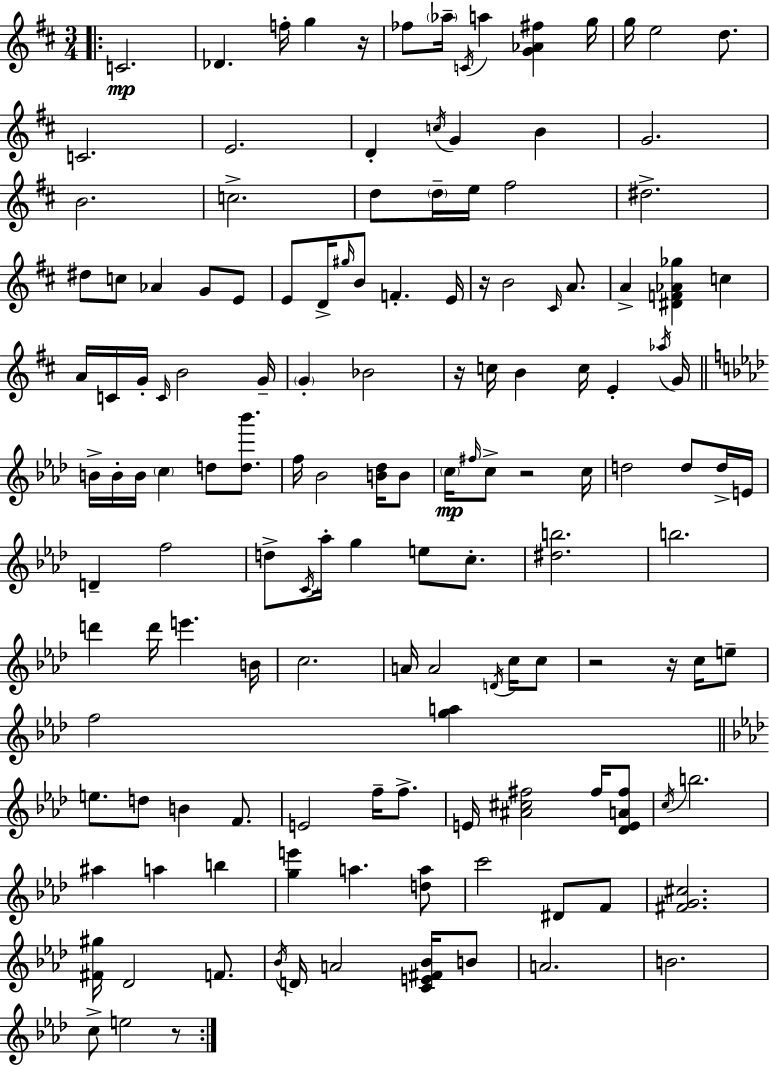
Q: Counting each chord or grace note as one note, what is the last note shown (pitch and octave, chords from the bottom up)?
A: E5